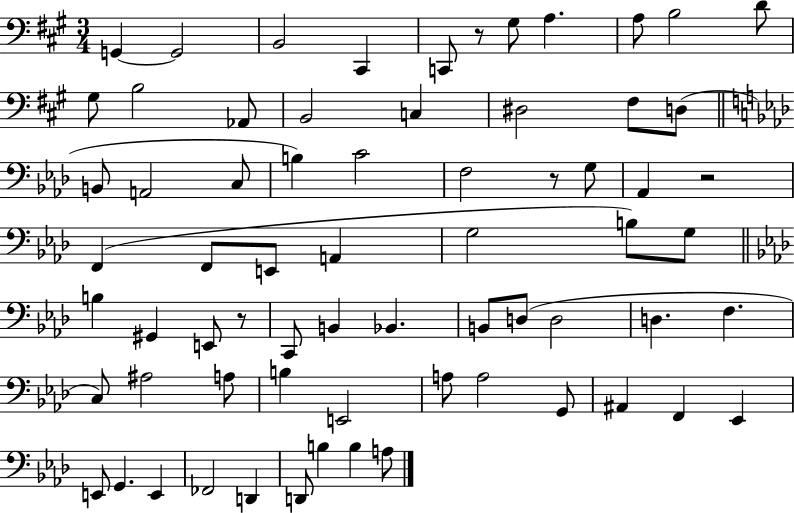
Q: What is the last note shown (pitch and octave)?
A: A3